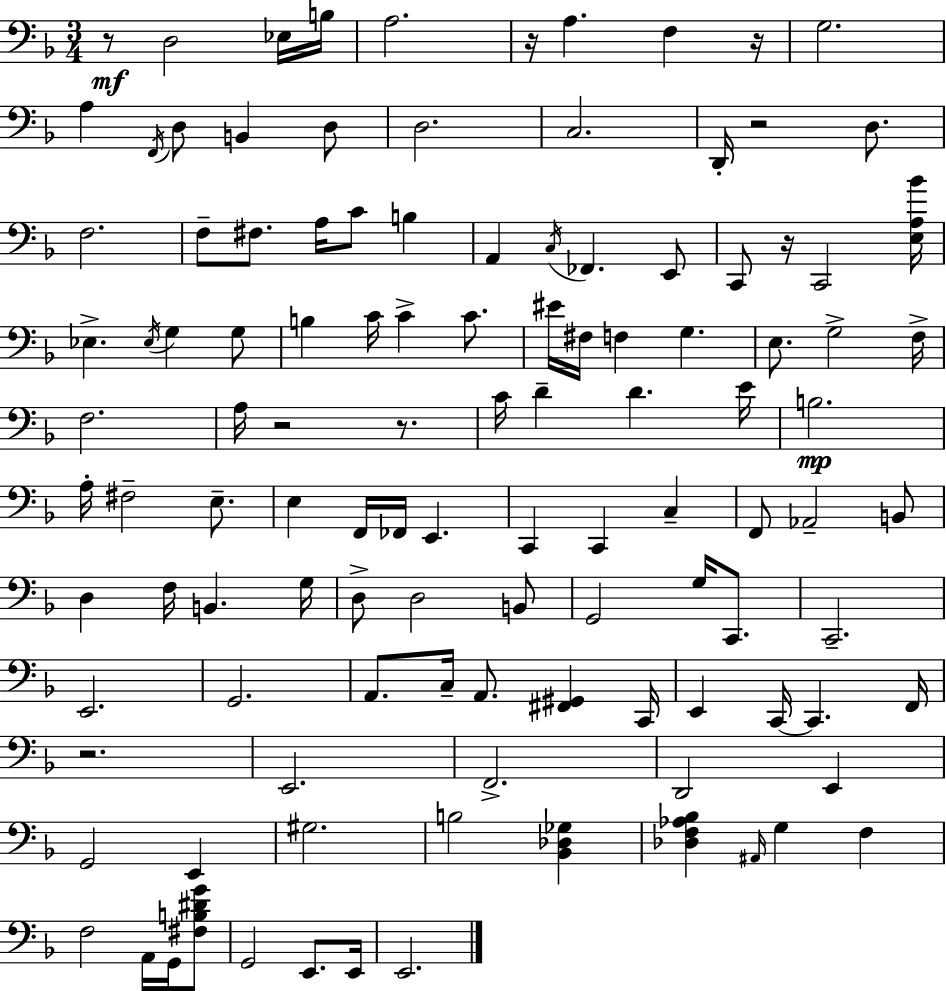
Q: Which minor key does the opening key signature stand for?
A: D minor